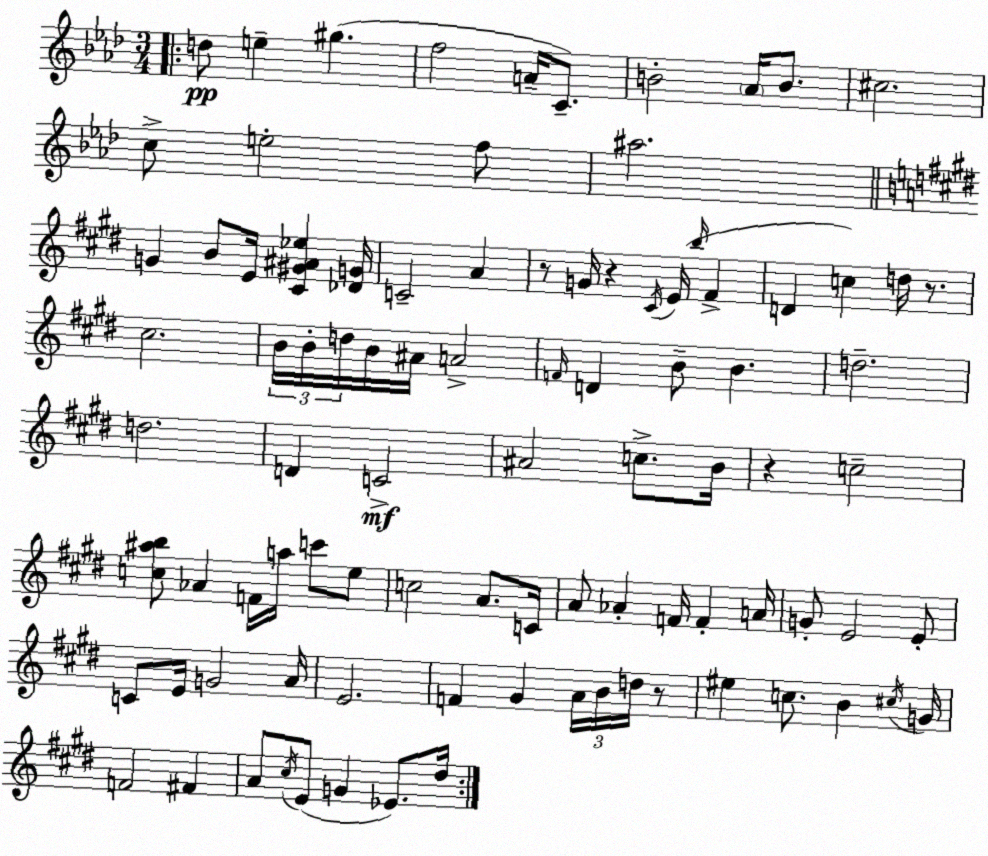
X:1
T:
M:3/4
L:1/8
K:Ab
|: !pp!=d !tenuto!=e2 (^g3 | f4 !tenuto!=A/2 !tenuto!C3/2) | .=B4 A/2 =B3/2 | ^c6 |
!accent!c .=e4 f | ^a6 ||
K:E
=G2 B E/2 [C^G^A_e]2 [_D=G]/2 | !tenuto!=C4 A2 | z =G/2 z2 {/C/2} (E/2 {b/2} !accent!F2 | =D2 =c2) =d/2 z3/2 |
c6 | (3B/2 .B/2 =d/2 B/2 ^A/2 !accent!=A4 | {=F/2} =D2 !tenuto!B B3 | !tenuto!=d6 |
=d6 | =D2 !mf!!accent!=C4 | ^A4 !accent!=c3/2 B/2 | z2 !tenuto!=c4 |
[=c^ab] _A2 =F/2 =a/2 =c' e | =c4 A3/2 =C/2 | A ._A2 =F/2 .=F2 =A/2 | .=G E4 .E |
=C E/2 =G4 A/2 | E6 | =F2 G2 (3A/2 B/2 =d/2 z | ^e2 =c3/2 B2 {/^c/2} =G/2 |
=F4 ^F2 | A {/c/2} (E =G2 _E3/2) d/2 :|